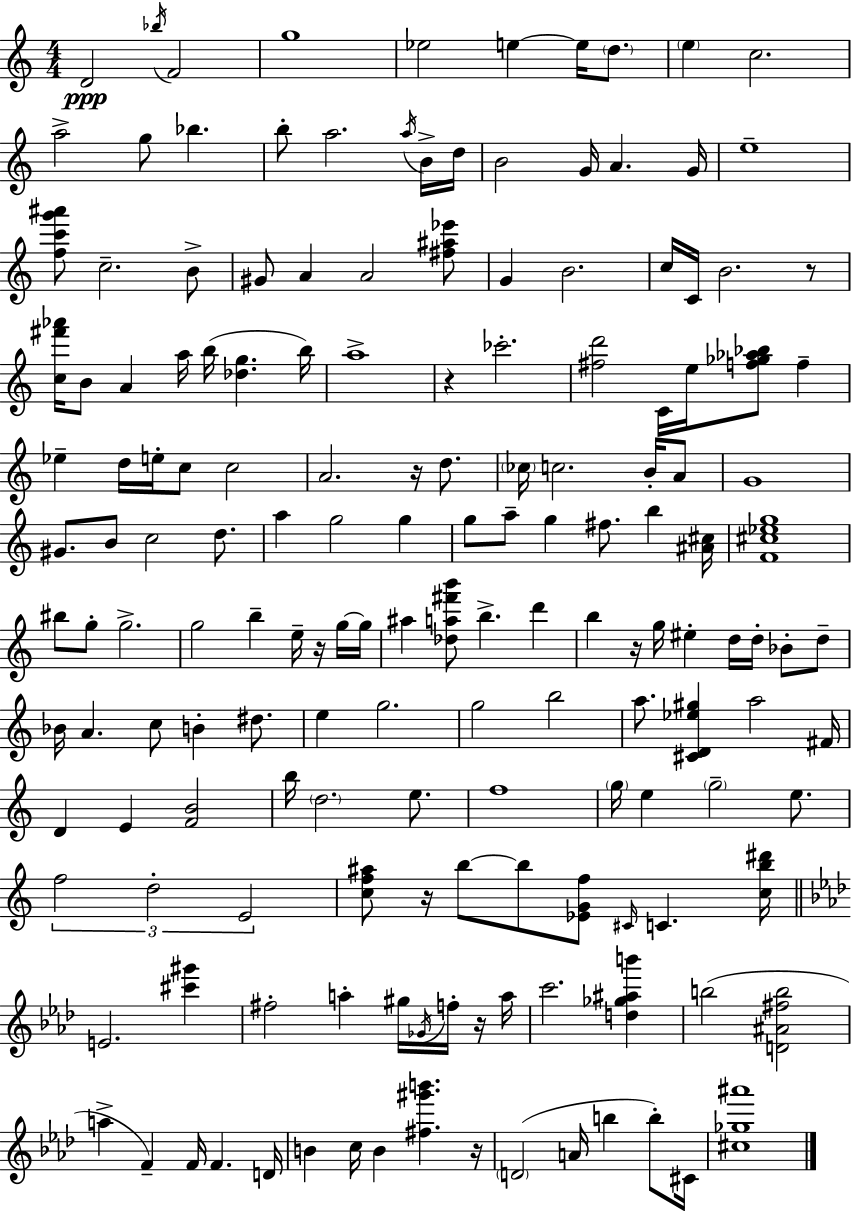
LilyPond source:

{
  \clef treble
  \numericTimeSignature
  \time 4/4
  \key c \major
  d'2\ppp \acciaccatura { bes''16 } f'2 | g''1 | ees''2 e''4~ e''16 \parenthesize d''8. | \parenthesize e''4 c''2. | \break a''2-> g''8 bes''4. | b''8-. a''2. \acciaccatura { a''16 } b'16-> d''16 | b'2 g'16 a'4. g'16 | e''1-- | \break <f'' c''' g''' ais'''>8 c''2.-- b'8-> | gis'8 a'4 a'2 <fis'' ais'' ees'''>8 | g'4 b'2. | c''16 c'16 b'2. r8 | \break <c'' fis''' aes'''>16 b'8 a'4 a''16 b''16( <des'' g''>4. b''16) | a''1-> | r4 ces'''2.-. | <fis'' d'''>2 c'16 e''16 <f'' ges'' aes'' bes''>8 f''4-- | \break ees''4-- d''16 e''16-. c''8 c''2 | a'2. r16 d''8. | \parenthesize ces''16 c''2. b'16-. a'8 | g'1 | \break gis'8. b'8 c''2 d''8. | a''4 g''2 g''4 | g''8 a''8-- g''4 fis''8. b''4 <ais' cis''>16 | <f' cis'' ees'' g''>1 | \break bis''8 g''8-. g''2.-> | g''2 b''4-- e''16-- r16 g''16~ g''16 | ais''4 <des'' a'' fis''' b'''>8 b''4.-> d'''4 | b''4 r16 g''16 eis''4-. d''16 d''16-. bes'8-. d''8-- | \break bes'16 a'4. c''8 b'4-. dis''8. | e''4 g''2. | g''2 b''2 | a''8. <cis' d' ees'' gis''>4 a''2 fis'16 | \break d'4 e'4 <f' b'>2 | b''16 \parenthesize d''2. e''8. | f''1 | \parenthesize g''16 e''4 \parenthesize g''2-- e''8. | \break \tuplet 3/2 { f''2 d''2-. e'2 } | <c'' f'' ais''>8 r16 b''8~ b''8 <ees' g' f''>8 \grace { cis'16 } c'4. <c'' b'' dis'''>16 | \bar "||" \break \key f \minor e'2. <cis''' gis'''>4 | fis''2-. a''4-. gis''16 \acciaccatura { ges'16 } f''16-. r16 a''16 | c'''2. <d'' ges'' ais'' b'''>4 | b''2( <d' ais' fis'' b''>2 | \break a''4-> f'4--) f'16 f'4. d'16 | b'4 c''16 b'4 <fis'' gis''' b'''>4. r16 | \parenthesize d'2( a'16 b''4 b''8-.) cis'16 | <cis'' ges'' ais'''>1 | \break \bar "|."
}